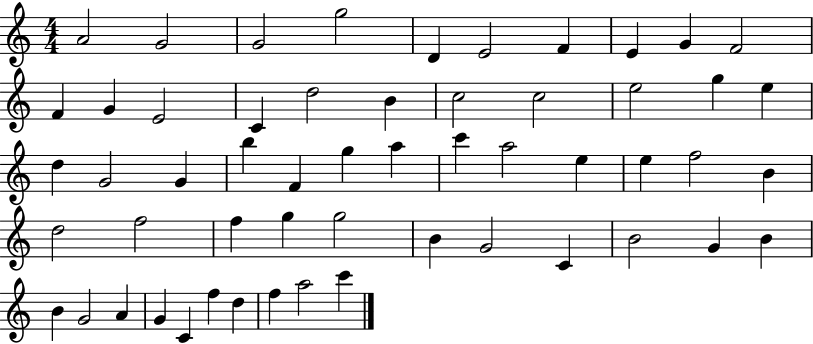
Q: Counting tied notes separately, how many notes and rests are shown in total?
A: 55